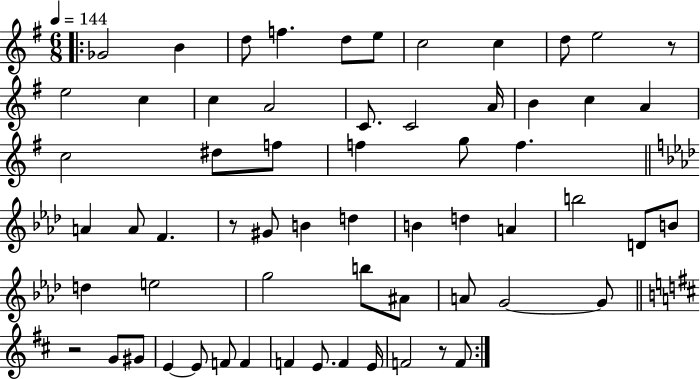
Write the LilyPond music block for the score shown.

{
  \clef treble
  \numericTimeSignature
  \time 6/8
  \key g \major
  \tempo 4 = 144
  \repeat volta 2 { \bar ".|:" ges'2 b'4 | d''8 f''4. d''8 e''8 | c''2 c''4 | d''8 e''2 r8 | \break e''2 c''4 | c''4 a'2 | c'8. c'2 a'16 | b'4 c''4 a'4 | \break c''2 dis''8 f''8 | f''4 g''8 f''4. | \bar "||" \break \key aes \major a'4 a'8 f'4. | r8 gis'8 b'4 d''4 | b'4 d''4 a'4 | b''2 d'8 b'8 | \break d''4 e''2 | g''2 b''8 ais'8 | a'8 g'2~ g'8 | \bar "||" \break \key b \minor r2 g'8 gis'8 | e'4~ e'8 f'8 f'4 | f'4 e'8. f'4 e'16 | f'2 r8 f'8 | \break }
}